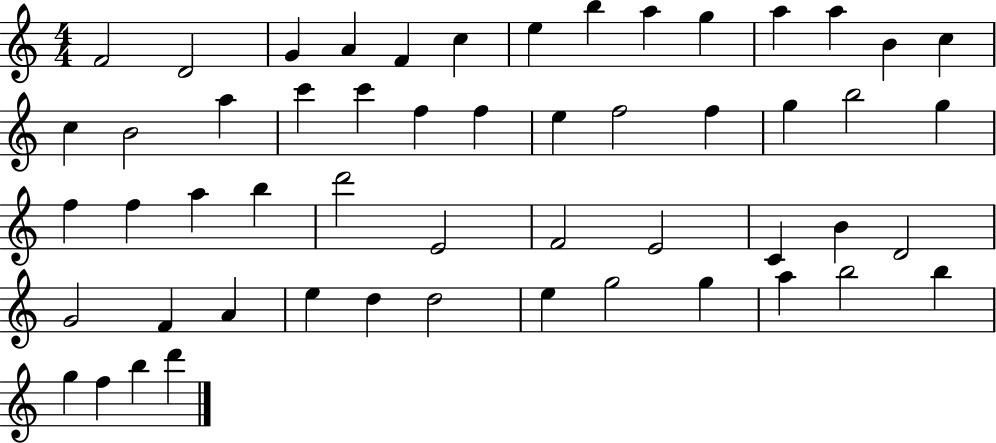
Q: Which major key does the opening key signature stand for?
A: C major